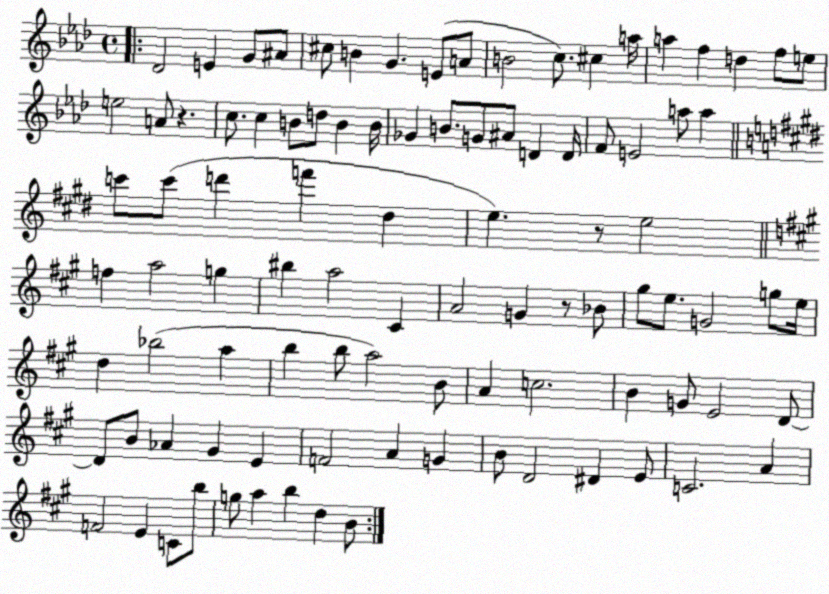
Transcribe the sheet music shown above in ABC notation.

X:1
T:
M:C
L:1/8
K:Ab
|: D4 =E2 G ^A | ^c =B2 G3 (=E =A | =B4 c3/2) ^c2 =a/2 | =a2 f2 =d2 f =e |
=e4 =A z3 | c3/2 c2 =B =d =B2 =B/2 | _G2 =B3/2 =G ^A =D2 =D/2 | F =E4 =a =a2 ||
K:E
=c' (=c' =d'2 =f'2 ^d2 | e3) z e4 ||
K:A
=f2 a4 =g2 | ^b2 a4 C2 | A4 =G2 z _B | g e3/2 =G4 =g e/2 |
d2 (_b4 a2 | b2 b a4) B | A2 =c6 | B2 =G E4 D- |
D B _A2 G2 E2 | =F4 A2 =G2 | B D4 ^D2 E | =C6 A2 |
=F4 E2 =C b | =g a2 b2 d2 B :|